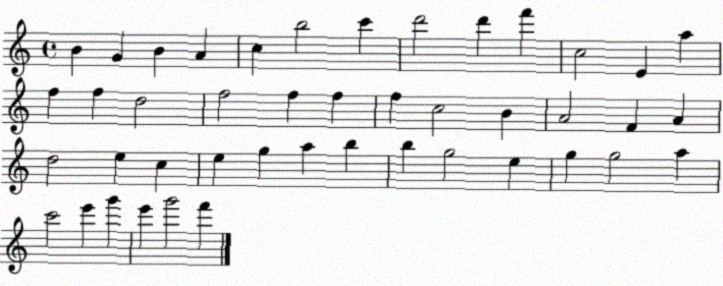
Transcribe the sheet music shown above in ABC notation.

X:1
T:
M:C
L:1/8
K:C
B2 G2 B2 A2 | c2 b4 c'2 | d'4 d'2 f'2 | c4 E2 a2 |
f2 f2 d4 | f4 f2 f2 | f2 c4 B2 | A4 F2 A2 |
d4 e2 c2 | e2 g2 a2 b2 | b2 g4 e2 | g2 g4 a2 |
c'4 e'2 g'2 | e'2 g'4 f'2 |]